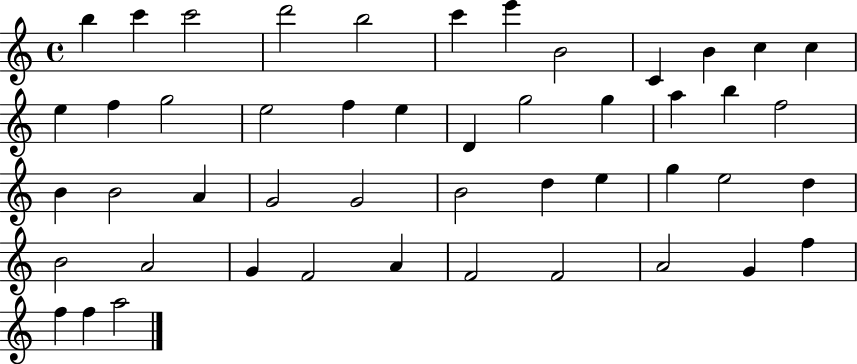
B5/q C6/q C6/h D6/h B5/h C6/q E6/q B4/h C4/q B4/q C5/q C5/q E5/q F5/q G5/h E5/h F5/q E5/q D4/q G5/h G5/q A5/q B5/q F5/h B4/q B4/h A4/q G4/h G4/h B4/h D5/q E5/q G5/q E5/h D5/q B4/h A4/h G4/q F4/h A4/q F4/h F4/h A4/h G4/q F5/q F5/q F5/q A5/h